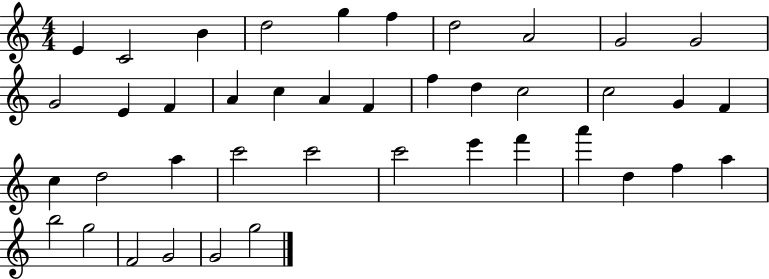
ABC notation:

X:1
T:
M:4/4
L:1/8
K:C
E2 C4 B2 | d4 g2 f2 | d4 A4 | G4 G4 |
G4 E2 F2 | A2 c2 A2 F2 | f2 d2 c4 | c4 G2 F2 |
c2 d4 a2 | c'4 c'4 | c'4 e'2 f'2 | a'2 d2 f2 a2 |
b4 g4 | F4 G4 | G4 g4 |]